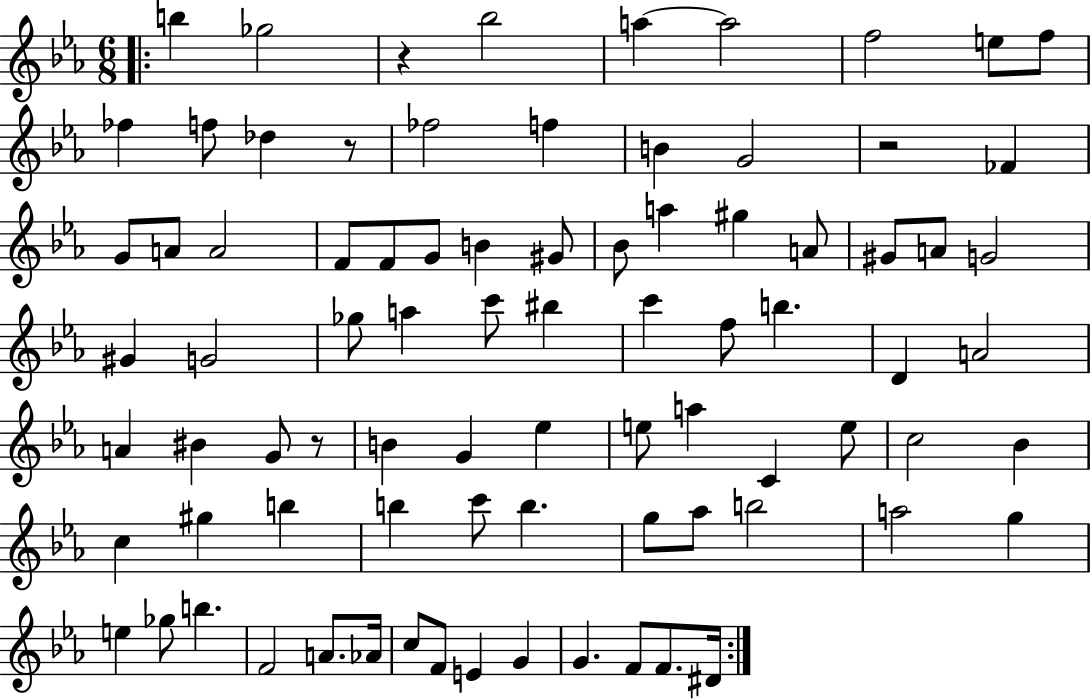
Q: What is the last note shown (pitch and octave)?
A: D#4